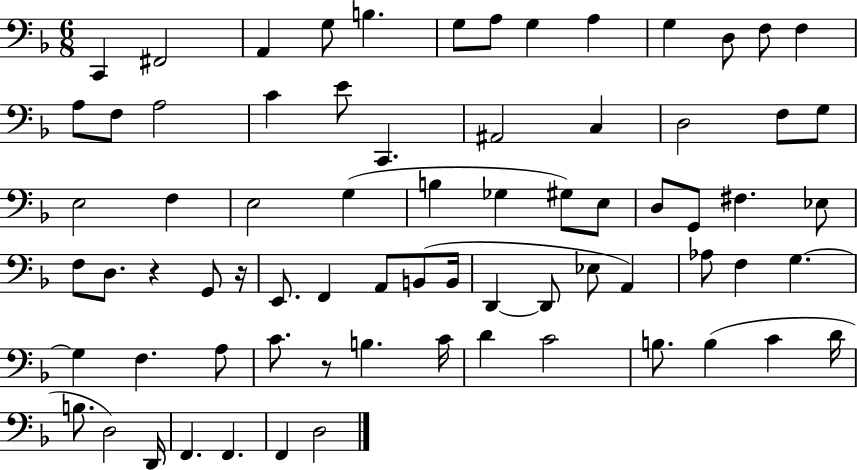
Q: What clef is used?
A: bass